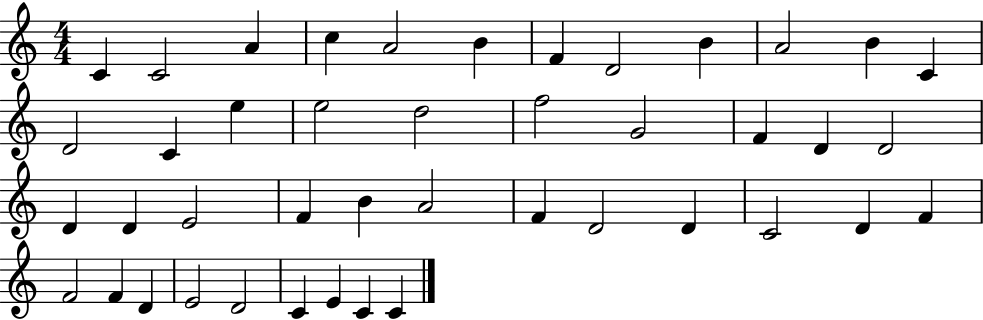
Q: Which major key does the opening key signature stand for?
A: C major